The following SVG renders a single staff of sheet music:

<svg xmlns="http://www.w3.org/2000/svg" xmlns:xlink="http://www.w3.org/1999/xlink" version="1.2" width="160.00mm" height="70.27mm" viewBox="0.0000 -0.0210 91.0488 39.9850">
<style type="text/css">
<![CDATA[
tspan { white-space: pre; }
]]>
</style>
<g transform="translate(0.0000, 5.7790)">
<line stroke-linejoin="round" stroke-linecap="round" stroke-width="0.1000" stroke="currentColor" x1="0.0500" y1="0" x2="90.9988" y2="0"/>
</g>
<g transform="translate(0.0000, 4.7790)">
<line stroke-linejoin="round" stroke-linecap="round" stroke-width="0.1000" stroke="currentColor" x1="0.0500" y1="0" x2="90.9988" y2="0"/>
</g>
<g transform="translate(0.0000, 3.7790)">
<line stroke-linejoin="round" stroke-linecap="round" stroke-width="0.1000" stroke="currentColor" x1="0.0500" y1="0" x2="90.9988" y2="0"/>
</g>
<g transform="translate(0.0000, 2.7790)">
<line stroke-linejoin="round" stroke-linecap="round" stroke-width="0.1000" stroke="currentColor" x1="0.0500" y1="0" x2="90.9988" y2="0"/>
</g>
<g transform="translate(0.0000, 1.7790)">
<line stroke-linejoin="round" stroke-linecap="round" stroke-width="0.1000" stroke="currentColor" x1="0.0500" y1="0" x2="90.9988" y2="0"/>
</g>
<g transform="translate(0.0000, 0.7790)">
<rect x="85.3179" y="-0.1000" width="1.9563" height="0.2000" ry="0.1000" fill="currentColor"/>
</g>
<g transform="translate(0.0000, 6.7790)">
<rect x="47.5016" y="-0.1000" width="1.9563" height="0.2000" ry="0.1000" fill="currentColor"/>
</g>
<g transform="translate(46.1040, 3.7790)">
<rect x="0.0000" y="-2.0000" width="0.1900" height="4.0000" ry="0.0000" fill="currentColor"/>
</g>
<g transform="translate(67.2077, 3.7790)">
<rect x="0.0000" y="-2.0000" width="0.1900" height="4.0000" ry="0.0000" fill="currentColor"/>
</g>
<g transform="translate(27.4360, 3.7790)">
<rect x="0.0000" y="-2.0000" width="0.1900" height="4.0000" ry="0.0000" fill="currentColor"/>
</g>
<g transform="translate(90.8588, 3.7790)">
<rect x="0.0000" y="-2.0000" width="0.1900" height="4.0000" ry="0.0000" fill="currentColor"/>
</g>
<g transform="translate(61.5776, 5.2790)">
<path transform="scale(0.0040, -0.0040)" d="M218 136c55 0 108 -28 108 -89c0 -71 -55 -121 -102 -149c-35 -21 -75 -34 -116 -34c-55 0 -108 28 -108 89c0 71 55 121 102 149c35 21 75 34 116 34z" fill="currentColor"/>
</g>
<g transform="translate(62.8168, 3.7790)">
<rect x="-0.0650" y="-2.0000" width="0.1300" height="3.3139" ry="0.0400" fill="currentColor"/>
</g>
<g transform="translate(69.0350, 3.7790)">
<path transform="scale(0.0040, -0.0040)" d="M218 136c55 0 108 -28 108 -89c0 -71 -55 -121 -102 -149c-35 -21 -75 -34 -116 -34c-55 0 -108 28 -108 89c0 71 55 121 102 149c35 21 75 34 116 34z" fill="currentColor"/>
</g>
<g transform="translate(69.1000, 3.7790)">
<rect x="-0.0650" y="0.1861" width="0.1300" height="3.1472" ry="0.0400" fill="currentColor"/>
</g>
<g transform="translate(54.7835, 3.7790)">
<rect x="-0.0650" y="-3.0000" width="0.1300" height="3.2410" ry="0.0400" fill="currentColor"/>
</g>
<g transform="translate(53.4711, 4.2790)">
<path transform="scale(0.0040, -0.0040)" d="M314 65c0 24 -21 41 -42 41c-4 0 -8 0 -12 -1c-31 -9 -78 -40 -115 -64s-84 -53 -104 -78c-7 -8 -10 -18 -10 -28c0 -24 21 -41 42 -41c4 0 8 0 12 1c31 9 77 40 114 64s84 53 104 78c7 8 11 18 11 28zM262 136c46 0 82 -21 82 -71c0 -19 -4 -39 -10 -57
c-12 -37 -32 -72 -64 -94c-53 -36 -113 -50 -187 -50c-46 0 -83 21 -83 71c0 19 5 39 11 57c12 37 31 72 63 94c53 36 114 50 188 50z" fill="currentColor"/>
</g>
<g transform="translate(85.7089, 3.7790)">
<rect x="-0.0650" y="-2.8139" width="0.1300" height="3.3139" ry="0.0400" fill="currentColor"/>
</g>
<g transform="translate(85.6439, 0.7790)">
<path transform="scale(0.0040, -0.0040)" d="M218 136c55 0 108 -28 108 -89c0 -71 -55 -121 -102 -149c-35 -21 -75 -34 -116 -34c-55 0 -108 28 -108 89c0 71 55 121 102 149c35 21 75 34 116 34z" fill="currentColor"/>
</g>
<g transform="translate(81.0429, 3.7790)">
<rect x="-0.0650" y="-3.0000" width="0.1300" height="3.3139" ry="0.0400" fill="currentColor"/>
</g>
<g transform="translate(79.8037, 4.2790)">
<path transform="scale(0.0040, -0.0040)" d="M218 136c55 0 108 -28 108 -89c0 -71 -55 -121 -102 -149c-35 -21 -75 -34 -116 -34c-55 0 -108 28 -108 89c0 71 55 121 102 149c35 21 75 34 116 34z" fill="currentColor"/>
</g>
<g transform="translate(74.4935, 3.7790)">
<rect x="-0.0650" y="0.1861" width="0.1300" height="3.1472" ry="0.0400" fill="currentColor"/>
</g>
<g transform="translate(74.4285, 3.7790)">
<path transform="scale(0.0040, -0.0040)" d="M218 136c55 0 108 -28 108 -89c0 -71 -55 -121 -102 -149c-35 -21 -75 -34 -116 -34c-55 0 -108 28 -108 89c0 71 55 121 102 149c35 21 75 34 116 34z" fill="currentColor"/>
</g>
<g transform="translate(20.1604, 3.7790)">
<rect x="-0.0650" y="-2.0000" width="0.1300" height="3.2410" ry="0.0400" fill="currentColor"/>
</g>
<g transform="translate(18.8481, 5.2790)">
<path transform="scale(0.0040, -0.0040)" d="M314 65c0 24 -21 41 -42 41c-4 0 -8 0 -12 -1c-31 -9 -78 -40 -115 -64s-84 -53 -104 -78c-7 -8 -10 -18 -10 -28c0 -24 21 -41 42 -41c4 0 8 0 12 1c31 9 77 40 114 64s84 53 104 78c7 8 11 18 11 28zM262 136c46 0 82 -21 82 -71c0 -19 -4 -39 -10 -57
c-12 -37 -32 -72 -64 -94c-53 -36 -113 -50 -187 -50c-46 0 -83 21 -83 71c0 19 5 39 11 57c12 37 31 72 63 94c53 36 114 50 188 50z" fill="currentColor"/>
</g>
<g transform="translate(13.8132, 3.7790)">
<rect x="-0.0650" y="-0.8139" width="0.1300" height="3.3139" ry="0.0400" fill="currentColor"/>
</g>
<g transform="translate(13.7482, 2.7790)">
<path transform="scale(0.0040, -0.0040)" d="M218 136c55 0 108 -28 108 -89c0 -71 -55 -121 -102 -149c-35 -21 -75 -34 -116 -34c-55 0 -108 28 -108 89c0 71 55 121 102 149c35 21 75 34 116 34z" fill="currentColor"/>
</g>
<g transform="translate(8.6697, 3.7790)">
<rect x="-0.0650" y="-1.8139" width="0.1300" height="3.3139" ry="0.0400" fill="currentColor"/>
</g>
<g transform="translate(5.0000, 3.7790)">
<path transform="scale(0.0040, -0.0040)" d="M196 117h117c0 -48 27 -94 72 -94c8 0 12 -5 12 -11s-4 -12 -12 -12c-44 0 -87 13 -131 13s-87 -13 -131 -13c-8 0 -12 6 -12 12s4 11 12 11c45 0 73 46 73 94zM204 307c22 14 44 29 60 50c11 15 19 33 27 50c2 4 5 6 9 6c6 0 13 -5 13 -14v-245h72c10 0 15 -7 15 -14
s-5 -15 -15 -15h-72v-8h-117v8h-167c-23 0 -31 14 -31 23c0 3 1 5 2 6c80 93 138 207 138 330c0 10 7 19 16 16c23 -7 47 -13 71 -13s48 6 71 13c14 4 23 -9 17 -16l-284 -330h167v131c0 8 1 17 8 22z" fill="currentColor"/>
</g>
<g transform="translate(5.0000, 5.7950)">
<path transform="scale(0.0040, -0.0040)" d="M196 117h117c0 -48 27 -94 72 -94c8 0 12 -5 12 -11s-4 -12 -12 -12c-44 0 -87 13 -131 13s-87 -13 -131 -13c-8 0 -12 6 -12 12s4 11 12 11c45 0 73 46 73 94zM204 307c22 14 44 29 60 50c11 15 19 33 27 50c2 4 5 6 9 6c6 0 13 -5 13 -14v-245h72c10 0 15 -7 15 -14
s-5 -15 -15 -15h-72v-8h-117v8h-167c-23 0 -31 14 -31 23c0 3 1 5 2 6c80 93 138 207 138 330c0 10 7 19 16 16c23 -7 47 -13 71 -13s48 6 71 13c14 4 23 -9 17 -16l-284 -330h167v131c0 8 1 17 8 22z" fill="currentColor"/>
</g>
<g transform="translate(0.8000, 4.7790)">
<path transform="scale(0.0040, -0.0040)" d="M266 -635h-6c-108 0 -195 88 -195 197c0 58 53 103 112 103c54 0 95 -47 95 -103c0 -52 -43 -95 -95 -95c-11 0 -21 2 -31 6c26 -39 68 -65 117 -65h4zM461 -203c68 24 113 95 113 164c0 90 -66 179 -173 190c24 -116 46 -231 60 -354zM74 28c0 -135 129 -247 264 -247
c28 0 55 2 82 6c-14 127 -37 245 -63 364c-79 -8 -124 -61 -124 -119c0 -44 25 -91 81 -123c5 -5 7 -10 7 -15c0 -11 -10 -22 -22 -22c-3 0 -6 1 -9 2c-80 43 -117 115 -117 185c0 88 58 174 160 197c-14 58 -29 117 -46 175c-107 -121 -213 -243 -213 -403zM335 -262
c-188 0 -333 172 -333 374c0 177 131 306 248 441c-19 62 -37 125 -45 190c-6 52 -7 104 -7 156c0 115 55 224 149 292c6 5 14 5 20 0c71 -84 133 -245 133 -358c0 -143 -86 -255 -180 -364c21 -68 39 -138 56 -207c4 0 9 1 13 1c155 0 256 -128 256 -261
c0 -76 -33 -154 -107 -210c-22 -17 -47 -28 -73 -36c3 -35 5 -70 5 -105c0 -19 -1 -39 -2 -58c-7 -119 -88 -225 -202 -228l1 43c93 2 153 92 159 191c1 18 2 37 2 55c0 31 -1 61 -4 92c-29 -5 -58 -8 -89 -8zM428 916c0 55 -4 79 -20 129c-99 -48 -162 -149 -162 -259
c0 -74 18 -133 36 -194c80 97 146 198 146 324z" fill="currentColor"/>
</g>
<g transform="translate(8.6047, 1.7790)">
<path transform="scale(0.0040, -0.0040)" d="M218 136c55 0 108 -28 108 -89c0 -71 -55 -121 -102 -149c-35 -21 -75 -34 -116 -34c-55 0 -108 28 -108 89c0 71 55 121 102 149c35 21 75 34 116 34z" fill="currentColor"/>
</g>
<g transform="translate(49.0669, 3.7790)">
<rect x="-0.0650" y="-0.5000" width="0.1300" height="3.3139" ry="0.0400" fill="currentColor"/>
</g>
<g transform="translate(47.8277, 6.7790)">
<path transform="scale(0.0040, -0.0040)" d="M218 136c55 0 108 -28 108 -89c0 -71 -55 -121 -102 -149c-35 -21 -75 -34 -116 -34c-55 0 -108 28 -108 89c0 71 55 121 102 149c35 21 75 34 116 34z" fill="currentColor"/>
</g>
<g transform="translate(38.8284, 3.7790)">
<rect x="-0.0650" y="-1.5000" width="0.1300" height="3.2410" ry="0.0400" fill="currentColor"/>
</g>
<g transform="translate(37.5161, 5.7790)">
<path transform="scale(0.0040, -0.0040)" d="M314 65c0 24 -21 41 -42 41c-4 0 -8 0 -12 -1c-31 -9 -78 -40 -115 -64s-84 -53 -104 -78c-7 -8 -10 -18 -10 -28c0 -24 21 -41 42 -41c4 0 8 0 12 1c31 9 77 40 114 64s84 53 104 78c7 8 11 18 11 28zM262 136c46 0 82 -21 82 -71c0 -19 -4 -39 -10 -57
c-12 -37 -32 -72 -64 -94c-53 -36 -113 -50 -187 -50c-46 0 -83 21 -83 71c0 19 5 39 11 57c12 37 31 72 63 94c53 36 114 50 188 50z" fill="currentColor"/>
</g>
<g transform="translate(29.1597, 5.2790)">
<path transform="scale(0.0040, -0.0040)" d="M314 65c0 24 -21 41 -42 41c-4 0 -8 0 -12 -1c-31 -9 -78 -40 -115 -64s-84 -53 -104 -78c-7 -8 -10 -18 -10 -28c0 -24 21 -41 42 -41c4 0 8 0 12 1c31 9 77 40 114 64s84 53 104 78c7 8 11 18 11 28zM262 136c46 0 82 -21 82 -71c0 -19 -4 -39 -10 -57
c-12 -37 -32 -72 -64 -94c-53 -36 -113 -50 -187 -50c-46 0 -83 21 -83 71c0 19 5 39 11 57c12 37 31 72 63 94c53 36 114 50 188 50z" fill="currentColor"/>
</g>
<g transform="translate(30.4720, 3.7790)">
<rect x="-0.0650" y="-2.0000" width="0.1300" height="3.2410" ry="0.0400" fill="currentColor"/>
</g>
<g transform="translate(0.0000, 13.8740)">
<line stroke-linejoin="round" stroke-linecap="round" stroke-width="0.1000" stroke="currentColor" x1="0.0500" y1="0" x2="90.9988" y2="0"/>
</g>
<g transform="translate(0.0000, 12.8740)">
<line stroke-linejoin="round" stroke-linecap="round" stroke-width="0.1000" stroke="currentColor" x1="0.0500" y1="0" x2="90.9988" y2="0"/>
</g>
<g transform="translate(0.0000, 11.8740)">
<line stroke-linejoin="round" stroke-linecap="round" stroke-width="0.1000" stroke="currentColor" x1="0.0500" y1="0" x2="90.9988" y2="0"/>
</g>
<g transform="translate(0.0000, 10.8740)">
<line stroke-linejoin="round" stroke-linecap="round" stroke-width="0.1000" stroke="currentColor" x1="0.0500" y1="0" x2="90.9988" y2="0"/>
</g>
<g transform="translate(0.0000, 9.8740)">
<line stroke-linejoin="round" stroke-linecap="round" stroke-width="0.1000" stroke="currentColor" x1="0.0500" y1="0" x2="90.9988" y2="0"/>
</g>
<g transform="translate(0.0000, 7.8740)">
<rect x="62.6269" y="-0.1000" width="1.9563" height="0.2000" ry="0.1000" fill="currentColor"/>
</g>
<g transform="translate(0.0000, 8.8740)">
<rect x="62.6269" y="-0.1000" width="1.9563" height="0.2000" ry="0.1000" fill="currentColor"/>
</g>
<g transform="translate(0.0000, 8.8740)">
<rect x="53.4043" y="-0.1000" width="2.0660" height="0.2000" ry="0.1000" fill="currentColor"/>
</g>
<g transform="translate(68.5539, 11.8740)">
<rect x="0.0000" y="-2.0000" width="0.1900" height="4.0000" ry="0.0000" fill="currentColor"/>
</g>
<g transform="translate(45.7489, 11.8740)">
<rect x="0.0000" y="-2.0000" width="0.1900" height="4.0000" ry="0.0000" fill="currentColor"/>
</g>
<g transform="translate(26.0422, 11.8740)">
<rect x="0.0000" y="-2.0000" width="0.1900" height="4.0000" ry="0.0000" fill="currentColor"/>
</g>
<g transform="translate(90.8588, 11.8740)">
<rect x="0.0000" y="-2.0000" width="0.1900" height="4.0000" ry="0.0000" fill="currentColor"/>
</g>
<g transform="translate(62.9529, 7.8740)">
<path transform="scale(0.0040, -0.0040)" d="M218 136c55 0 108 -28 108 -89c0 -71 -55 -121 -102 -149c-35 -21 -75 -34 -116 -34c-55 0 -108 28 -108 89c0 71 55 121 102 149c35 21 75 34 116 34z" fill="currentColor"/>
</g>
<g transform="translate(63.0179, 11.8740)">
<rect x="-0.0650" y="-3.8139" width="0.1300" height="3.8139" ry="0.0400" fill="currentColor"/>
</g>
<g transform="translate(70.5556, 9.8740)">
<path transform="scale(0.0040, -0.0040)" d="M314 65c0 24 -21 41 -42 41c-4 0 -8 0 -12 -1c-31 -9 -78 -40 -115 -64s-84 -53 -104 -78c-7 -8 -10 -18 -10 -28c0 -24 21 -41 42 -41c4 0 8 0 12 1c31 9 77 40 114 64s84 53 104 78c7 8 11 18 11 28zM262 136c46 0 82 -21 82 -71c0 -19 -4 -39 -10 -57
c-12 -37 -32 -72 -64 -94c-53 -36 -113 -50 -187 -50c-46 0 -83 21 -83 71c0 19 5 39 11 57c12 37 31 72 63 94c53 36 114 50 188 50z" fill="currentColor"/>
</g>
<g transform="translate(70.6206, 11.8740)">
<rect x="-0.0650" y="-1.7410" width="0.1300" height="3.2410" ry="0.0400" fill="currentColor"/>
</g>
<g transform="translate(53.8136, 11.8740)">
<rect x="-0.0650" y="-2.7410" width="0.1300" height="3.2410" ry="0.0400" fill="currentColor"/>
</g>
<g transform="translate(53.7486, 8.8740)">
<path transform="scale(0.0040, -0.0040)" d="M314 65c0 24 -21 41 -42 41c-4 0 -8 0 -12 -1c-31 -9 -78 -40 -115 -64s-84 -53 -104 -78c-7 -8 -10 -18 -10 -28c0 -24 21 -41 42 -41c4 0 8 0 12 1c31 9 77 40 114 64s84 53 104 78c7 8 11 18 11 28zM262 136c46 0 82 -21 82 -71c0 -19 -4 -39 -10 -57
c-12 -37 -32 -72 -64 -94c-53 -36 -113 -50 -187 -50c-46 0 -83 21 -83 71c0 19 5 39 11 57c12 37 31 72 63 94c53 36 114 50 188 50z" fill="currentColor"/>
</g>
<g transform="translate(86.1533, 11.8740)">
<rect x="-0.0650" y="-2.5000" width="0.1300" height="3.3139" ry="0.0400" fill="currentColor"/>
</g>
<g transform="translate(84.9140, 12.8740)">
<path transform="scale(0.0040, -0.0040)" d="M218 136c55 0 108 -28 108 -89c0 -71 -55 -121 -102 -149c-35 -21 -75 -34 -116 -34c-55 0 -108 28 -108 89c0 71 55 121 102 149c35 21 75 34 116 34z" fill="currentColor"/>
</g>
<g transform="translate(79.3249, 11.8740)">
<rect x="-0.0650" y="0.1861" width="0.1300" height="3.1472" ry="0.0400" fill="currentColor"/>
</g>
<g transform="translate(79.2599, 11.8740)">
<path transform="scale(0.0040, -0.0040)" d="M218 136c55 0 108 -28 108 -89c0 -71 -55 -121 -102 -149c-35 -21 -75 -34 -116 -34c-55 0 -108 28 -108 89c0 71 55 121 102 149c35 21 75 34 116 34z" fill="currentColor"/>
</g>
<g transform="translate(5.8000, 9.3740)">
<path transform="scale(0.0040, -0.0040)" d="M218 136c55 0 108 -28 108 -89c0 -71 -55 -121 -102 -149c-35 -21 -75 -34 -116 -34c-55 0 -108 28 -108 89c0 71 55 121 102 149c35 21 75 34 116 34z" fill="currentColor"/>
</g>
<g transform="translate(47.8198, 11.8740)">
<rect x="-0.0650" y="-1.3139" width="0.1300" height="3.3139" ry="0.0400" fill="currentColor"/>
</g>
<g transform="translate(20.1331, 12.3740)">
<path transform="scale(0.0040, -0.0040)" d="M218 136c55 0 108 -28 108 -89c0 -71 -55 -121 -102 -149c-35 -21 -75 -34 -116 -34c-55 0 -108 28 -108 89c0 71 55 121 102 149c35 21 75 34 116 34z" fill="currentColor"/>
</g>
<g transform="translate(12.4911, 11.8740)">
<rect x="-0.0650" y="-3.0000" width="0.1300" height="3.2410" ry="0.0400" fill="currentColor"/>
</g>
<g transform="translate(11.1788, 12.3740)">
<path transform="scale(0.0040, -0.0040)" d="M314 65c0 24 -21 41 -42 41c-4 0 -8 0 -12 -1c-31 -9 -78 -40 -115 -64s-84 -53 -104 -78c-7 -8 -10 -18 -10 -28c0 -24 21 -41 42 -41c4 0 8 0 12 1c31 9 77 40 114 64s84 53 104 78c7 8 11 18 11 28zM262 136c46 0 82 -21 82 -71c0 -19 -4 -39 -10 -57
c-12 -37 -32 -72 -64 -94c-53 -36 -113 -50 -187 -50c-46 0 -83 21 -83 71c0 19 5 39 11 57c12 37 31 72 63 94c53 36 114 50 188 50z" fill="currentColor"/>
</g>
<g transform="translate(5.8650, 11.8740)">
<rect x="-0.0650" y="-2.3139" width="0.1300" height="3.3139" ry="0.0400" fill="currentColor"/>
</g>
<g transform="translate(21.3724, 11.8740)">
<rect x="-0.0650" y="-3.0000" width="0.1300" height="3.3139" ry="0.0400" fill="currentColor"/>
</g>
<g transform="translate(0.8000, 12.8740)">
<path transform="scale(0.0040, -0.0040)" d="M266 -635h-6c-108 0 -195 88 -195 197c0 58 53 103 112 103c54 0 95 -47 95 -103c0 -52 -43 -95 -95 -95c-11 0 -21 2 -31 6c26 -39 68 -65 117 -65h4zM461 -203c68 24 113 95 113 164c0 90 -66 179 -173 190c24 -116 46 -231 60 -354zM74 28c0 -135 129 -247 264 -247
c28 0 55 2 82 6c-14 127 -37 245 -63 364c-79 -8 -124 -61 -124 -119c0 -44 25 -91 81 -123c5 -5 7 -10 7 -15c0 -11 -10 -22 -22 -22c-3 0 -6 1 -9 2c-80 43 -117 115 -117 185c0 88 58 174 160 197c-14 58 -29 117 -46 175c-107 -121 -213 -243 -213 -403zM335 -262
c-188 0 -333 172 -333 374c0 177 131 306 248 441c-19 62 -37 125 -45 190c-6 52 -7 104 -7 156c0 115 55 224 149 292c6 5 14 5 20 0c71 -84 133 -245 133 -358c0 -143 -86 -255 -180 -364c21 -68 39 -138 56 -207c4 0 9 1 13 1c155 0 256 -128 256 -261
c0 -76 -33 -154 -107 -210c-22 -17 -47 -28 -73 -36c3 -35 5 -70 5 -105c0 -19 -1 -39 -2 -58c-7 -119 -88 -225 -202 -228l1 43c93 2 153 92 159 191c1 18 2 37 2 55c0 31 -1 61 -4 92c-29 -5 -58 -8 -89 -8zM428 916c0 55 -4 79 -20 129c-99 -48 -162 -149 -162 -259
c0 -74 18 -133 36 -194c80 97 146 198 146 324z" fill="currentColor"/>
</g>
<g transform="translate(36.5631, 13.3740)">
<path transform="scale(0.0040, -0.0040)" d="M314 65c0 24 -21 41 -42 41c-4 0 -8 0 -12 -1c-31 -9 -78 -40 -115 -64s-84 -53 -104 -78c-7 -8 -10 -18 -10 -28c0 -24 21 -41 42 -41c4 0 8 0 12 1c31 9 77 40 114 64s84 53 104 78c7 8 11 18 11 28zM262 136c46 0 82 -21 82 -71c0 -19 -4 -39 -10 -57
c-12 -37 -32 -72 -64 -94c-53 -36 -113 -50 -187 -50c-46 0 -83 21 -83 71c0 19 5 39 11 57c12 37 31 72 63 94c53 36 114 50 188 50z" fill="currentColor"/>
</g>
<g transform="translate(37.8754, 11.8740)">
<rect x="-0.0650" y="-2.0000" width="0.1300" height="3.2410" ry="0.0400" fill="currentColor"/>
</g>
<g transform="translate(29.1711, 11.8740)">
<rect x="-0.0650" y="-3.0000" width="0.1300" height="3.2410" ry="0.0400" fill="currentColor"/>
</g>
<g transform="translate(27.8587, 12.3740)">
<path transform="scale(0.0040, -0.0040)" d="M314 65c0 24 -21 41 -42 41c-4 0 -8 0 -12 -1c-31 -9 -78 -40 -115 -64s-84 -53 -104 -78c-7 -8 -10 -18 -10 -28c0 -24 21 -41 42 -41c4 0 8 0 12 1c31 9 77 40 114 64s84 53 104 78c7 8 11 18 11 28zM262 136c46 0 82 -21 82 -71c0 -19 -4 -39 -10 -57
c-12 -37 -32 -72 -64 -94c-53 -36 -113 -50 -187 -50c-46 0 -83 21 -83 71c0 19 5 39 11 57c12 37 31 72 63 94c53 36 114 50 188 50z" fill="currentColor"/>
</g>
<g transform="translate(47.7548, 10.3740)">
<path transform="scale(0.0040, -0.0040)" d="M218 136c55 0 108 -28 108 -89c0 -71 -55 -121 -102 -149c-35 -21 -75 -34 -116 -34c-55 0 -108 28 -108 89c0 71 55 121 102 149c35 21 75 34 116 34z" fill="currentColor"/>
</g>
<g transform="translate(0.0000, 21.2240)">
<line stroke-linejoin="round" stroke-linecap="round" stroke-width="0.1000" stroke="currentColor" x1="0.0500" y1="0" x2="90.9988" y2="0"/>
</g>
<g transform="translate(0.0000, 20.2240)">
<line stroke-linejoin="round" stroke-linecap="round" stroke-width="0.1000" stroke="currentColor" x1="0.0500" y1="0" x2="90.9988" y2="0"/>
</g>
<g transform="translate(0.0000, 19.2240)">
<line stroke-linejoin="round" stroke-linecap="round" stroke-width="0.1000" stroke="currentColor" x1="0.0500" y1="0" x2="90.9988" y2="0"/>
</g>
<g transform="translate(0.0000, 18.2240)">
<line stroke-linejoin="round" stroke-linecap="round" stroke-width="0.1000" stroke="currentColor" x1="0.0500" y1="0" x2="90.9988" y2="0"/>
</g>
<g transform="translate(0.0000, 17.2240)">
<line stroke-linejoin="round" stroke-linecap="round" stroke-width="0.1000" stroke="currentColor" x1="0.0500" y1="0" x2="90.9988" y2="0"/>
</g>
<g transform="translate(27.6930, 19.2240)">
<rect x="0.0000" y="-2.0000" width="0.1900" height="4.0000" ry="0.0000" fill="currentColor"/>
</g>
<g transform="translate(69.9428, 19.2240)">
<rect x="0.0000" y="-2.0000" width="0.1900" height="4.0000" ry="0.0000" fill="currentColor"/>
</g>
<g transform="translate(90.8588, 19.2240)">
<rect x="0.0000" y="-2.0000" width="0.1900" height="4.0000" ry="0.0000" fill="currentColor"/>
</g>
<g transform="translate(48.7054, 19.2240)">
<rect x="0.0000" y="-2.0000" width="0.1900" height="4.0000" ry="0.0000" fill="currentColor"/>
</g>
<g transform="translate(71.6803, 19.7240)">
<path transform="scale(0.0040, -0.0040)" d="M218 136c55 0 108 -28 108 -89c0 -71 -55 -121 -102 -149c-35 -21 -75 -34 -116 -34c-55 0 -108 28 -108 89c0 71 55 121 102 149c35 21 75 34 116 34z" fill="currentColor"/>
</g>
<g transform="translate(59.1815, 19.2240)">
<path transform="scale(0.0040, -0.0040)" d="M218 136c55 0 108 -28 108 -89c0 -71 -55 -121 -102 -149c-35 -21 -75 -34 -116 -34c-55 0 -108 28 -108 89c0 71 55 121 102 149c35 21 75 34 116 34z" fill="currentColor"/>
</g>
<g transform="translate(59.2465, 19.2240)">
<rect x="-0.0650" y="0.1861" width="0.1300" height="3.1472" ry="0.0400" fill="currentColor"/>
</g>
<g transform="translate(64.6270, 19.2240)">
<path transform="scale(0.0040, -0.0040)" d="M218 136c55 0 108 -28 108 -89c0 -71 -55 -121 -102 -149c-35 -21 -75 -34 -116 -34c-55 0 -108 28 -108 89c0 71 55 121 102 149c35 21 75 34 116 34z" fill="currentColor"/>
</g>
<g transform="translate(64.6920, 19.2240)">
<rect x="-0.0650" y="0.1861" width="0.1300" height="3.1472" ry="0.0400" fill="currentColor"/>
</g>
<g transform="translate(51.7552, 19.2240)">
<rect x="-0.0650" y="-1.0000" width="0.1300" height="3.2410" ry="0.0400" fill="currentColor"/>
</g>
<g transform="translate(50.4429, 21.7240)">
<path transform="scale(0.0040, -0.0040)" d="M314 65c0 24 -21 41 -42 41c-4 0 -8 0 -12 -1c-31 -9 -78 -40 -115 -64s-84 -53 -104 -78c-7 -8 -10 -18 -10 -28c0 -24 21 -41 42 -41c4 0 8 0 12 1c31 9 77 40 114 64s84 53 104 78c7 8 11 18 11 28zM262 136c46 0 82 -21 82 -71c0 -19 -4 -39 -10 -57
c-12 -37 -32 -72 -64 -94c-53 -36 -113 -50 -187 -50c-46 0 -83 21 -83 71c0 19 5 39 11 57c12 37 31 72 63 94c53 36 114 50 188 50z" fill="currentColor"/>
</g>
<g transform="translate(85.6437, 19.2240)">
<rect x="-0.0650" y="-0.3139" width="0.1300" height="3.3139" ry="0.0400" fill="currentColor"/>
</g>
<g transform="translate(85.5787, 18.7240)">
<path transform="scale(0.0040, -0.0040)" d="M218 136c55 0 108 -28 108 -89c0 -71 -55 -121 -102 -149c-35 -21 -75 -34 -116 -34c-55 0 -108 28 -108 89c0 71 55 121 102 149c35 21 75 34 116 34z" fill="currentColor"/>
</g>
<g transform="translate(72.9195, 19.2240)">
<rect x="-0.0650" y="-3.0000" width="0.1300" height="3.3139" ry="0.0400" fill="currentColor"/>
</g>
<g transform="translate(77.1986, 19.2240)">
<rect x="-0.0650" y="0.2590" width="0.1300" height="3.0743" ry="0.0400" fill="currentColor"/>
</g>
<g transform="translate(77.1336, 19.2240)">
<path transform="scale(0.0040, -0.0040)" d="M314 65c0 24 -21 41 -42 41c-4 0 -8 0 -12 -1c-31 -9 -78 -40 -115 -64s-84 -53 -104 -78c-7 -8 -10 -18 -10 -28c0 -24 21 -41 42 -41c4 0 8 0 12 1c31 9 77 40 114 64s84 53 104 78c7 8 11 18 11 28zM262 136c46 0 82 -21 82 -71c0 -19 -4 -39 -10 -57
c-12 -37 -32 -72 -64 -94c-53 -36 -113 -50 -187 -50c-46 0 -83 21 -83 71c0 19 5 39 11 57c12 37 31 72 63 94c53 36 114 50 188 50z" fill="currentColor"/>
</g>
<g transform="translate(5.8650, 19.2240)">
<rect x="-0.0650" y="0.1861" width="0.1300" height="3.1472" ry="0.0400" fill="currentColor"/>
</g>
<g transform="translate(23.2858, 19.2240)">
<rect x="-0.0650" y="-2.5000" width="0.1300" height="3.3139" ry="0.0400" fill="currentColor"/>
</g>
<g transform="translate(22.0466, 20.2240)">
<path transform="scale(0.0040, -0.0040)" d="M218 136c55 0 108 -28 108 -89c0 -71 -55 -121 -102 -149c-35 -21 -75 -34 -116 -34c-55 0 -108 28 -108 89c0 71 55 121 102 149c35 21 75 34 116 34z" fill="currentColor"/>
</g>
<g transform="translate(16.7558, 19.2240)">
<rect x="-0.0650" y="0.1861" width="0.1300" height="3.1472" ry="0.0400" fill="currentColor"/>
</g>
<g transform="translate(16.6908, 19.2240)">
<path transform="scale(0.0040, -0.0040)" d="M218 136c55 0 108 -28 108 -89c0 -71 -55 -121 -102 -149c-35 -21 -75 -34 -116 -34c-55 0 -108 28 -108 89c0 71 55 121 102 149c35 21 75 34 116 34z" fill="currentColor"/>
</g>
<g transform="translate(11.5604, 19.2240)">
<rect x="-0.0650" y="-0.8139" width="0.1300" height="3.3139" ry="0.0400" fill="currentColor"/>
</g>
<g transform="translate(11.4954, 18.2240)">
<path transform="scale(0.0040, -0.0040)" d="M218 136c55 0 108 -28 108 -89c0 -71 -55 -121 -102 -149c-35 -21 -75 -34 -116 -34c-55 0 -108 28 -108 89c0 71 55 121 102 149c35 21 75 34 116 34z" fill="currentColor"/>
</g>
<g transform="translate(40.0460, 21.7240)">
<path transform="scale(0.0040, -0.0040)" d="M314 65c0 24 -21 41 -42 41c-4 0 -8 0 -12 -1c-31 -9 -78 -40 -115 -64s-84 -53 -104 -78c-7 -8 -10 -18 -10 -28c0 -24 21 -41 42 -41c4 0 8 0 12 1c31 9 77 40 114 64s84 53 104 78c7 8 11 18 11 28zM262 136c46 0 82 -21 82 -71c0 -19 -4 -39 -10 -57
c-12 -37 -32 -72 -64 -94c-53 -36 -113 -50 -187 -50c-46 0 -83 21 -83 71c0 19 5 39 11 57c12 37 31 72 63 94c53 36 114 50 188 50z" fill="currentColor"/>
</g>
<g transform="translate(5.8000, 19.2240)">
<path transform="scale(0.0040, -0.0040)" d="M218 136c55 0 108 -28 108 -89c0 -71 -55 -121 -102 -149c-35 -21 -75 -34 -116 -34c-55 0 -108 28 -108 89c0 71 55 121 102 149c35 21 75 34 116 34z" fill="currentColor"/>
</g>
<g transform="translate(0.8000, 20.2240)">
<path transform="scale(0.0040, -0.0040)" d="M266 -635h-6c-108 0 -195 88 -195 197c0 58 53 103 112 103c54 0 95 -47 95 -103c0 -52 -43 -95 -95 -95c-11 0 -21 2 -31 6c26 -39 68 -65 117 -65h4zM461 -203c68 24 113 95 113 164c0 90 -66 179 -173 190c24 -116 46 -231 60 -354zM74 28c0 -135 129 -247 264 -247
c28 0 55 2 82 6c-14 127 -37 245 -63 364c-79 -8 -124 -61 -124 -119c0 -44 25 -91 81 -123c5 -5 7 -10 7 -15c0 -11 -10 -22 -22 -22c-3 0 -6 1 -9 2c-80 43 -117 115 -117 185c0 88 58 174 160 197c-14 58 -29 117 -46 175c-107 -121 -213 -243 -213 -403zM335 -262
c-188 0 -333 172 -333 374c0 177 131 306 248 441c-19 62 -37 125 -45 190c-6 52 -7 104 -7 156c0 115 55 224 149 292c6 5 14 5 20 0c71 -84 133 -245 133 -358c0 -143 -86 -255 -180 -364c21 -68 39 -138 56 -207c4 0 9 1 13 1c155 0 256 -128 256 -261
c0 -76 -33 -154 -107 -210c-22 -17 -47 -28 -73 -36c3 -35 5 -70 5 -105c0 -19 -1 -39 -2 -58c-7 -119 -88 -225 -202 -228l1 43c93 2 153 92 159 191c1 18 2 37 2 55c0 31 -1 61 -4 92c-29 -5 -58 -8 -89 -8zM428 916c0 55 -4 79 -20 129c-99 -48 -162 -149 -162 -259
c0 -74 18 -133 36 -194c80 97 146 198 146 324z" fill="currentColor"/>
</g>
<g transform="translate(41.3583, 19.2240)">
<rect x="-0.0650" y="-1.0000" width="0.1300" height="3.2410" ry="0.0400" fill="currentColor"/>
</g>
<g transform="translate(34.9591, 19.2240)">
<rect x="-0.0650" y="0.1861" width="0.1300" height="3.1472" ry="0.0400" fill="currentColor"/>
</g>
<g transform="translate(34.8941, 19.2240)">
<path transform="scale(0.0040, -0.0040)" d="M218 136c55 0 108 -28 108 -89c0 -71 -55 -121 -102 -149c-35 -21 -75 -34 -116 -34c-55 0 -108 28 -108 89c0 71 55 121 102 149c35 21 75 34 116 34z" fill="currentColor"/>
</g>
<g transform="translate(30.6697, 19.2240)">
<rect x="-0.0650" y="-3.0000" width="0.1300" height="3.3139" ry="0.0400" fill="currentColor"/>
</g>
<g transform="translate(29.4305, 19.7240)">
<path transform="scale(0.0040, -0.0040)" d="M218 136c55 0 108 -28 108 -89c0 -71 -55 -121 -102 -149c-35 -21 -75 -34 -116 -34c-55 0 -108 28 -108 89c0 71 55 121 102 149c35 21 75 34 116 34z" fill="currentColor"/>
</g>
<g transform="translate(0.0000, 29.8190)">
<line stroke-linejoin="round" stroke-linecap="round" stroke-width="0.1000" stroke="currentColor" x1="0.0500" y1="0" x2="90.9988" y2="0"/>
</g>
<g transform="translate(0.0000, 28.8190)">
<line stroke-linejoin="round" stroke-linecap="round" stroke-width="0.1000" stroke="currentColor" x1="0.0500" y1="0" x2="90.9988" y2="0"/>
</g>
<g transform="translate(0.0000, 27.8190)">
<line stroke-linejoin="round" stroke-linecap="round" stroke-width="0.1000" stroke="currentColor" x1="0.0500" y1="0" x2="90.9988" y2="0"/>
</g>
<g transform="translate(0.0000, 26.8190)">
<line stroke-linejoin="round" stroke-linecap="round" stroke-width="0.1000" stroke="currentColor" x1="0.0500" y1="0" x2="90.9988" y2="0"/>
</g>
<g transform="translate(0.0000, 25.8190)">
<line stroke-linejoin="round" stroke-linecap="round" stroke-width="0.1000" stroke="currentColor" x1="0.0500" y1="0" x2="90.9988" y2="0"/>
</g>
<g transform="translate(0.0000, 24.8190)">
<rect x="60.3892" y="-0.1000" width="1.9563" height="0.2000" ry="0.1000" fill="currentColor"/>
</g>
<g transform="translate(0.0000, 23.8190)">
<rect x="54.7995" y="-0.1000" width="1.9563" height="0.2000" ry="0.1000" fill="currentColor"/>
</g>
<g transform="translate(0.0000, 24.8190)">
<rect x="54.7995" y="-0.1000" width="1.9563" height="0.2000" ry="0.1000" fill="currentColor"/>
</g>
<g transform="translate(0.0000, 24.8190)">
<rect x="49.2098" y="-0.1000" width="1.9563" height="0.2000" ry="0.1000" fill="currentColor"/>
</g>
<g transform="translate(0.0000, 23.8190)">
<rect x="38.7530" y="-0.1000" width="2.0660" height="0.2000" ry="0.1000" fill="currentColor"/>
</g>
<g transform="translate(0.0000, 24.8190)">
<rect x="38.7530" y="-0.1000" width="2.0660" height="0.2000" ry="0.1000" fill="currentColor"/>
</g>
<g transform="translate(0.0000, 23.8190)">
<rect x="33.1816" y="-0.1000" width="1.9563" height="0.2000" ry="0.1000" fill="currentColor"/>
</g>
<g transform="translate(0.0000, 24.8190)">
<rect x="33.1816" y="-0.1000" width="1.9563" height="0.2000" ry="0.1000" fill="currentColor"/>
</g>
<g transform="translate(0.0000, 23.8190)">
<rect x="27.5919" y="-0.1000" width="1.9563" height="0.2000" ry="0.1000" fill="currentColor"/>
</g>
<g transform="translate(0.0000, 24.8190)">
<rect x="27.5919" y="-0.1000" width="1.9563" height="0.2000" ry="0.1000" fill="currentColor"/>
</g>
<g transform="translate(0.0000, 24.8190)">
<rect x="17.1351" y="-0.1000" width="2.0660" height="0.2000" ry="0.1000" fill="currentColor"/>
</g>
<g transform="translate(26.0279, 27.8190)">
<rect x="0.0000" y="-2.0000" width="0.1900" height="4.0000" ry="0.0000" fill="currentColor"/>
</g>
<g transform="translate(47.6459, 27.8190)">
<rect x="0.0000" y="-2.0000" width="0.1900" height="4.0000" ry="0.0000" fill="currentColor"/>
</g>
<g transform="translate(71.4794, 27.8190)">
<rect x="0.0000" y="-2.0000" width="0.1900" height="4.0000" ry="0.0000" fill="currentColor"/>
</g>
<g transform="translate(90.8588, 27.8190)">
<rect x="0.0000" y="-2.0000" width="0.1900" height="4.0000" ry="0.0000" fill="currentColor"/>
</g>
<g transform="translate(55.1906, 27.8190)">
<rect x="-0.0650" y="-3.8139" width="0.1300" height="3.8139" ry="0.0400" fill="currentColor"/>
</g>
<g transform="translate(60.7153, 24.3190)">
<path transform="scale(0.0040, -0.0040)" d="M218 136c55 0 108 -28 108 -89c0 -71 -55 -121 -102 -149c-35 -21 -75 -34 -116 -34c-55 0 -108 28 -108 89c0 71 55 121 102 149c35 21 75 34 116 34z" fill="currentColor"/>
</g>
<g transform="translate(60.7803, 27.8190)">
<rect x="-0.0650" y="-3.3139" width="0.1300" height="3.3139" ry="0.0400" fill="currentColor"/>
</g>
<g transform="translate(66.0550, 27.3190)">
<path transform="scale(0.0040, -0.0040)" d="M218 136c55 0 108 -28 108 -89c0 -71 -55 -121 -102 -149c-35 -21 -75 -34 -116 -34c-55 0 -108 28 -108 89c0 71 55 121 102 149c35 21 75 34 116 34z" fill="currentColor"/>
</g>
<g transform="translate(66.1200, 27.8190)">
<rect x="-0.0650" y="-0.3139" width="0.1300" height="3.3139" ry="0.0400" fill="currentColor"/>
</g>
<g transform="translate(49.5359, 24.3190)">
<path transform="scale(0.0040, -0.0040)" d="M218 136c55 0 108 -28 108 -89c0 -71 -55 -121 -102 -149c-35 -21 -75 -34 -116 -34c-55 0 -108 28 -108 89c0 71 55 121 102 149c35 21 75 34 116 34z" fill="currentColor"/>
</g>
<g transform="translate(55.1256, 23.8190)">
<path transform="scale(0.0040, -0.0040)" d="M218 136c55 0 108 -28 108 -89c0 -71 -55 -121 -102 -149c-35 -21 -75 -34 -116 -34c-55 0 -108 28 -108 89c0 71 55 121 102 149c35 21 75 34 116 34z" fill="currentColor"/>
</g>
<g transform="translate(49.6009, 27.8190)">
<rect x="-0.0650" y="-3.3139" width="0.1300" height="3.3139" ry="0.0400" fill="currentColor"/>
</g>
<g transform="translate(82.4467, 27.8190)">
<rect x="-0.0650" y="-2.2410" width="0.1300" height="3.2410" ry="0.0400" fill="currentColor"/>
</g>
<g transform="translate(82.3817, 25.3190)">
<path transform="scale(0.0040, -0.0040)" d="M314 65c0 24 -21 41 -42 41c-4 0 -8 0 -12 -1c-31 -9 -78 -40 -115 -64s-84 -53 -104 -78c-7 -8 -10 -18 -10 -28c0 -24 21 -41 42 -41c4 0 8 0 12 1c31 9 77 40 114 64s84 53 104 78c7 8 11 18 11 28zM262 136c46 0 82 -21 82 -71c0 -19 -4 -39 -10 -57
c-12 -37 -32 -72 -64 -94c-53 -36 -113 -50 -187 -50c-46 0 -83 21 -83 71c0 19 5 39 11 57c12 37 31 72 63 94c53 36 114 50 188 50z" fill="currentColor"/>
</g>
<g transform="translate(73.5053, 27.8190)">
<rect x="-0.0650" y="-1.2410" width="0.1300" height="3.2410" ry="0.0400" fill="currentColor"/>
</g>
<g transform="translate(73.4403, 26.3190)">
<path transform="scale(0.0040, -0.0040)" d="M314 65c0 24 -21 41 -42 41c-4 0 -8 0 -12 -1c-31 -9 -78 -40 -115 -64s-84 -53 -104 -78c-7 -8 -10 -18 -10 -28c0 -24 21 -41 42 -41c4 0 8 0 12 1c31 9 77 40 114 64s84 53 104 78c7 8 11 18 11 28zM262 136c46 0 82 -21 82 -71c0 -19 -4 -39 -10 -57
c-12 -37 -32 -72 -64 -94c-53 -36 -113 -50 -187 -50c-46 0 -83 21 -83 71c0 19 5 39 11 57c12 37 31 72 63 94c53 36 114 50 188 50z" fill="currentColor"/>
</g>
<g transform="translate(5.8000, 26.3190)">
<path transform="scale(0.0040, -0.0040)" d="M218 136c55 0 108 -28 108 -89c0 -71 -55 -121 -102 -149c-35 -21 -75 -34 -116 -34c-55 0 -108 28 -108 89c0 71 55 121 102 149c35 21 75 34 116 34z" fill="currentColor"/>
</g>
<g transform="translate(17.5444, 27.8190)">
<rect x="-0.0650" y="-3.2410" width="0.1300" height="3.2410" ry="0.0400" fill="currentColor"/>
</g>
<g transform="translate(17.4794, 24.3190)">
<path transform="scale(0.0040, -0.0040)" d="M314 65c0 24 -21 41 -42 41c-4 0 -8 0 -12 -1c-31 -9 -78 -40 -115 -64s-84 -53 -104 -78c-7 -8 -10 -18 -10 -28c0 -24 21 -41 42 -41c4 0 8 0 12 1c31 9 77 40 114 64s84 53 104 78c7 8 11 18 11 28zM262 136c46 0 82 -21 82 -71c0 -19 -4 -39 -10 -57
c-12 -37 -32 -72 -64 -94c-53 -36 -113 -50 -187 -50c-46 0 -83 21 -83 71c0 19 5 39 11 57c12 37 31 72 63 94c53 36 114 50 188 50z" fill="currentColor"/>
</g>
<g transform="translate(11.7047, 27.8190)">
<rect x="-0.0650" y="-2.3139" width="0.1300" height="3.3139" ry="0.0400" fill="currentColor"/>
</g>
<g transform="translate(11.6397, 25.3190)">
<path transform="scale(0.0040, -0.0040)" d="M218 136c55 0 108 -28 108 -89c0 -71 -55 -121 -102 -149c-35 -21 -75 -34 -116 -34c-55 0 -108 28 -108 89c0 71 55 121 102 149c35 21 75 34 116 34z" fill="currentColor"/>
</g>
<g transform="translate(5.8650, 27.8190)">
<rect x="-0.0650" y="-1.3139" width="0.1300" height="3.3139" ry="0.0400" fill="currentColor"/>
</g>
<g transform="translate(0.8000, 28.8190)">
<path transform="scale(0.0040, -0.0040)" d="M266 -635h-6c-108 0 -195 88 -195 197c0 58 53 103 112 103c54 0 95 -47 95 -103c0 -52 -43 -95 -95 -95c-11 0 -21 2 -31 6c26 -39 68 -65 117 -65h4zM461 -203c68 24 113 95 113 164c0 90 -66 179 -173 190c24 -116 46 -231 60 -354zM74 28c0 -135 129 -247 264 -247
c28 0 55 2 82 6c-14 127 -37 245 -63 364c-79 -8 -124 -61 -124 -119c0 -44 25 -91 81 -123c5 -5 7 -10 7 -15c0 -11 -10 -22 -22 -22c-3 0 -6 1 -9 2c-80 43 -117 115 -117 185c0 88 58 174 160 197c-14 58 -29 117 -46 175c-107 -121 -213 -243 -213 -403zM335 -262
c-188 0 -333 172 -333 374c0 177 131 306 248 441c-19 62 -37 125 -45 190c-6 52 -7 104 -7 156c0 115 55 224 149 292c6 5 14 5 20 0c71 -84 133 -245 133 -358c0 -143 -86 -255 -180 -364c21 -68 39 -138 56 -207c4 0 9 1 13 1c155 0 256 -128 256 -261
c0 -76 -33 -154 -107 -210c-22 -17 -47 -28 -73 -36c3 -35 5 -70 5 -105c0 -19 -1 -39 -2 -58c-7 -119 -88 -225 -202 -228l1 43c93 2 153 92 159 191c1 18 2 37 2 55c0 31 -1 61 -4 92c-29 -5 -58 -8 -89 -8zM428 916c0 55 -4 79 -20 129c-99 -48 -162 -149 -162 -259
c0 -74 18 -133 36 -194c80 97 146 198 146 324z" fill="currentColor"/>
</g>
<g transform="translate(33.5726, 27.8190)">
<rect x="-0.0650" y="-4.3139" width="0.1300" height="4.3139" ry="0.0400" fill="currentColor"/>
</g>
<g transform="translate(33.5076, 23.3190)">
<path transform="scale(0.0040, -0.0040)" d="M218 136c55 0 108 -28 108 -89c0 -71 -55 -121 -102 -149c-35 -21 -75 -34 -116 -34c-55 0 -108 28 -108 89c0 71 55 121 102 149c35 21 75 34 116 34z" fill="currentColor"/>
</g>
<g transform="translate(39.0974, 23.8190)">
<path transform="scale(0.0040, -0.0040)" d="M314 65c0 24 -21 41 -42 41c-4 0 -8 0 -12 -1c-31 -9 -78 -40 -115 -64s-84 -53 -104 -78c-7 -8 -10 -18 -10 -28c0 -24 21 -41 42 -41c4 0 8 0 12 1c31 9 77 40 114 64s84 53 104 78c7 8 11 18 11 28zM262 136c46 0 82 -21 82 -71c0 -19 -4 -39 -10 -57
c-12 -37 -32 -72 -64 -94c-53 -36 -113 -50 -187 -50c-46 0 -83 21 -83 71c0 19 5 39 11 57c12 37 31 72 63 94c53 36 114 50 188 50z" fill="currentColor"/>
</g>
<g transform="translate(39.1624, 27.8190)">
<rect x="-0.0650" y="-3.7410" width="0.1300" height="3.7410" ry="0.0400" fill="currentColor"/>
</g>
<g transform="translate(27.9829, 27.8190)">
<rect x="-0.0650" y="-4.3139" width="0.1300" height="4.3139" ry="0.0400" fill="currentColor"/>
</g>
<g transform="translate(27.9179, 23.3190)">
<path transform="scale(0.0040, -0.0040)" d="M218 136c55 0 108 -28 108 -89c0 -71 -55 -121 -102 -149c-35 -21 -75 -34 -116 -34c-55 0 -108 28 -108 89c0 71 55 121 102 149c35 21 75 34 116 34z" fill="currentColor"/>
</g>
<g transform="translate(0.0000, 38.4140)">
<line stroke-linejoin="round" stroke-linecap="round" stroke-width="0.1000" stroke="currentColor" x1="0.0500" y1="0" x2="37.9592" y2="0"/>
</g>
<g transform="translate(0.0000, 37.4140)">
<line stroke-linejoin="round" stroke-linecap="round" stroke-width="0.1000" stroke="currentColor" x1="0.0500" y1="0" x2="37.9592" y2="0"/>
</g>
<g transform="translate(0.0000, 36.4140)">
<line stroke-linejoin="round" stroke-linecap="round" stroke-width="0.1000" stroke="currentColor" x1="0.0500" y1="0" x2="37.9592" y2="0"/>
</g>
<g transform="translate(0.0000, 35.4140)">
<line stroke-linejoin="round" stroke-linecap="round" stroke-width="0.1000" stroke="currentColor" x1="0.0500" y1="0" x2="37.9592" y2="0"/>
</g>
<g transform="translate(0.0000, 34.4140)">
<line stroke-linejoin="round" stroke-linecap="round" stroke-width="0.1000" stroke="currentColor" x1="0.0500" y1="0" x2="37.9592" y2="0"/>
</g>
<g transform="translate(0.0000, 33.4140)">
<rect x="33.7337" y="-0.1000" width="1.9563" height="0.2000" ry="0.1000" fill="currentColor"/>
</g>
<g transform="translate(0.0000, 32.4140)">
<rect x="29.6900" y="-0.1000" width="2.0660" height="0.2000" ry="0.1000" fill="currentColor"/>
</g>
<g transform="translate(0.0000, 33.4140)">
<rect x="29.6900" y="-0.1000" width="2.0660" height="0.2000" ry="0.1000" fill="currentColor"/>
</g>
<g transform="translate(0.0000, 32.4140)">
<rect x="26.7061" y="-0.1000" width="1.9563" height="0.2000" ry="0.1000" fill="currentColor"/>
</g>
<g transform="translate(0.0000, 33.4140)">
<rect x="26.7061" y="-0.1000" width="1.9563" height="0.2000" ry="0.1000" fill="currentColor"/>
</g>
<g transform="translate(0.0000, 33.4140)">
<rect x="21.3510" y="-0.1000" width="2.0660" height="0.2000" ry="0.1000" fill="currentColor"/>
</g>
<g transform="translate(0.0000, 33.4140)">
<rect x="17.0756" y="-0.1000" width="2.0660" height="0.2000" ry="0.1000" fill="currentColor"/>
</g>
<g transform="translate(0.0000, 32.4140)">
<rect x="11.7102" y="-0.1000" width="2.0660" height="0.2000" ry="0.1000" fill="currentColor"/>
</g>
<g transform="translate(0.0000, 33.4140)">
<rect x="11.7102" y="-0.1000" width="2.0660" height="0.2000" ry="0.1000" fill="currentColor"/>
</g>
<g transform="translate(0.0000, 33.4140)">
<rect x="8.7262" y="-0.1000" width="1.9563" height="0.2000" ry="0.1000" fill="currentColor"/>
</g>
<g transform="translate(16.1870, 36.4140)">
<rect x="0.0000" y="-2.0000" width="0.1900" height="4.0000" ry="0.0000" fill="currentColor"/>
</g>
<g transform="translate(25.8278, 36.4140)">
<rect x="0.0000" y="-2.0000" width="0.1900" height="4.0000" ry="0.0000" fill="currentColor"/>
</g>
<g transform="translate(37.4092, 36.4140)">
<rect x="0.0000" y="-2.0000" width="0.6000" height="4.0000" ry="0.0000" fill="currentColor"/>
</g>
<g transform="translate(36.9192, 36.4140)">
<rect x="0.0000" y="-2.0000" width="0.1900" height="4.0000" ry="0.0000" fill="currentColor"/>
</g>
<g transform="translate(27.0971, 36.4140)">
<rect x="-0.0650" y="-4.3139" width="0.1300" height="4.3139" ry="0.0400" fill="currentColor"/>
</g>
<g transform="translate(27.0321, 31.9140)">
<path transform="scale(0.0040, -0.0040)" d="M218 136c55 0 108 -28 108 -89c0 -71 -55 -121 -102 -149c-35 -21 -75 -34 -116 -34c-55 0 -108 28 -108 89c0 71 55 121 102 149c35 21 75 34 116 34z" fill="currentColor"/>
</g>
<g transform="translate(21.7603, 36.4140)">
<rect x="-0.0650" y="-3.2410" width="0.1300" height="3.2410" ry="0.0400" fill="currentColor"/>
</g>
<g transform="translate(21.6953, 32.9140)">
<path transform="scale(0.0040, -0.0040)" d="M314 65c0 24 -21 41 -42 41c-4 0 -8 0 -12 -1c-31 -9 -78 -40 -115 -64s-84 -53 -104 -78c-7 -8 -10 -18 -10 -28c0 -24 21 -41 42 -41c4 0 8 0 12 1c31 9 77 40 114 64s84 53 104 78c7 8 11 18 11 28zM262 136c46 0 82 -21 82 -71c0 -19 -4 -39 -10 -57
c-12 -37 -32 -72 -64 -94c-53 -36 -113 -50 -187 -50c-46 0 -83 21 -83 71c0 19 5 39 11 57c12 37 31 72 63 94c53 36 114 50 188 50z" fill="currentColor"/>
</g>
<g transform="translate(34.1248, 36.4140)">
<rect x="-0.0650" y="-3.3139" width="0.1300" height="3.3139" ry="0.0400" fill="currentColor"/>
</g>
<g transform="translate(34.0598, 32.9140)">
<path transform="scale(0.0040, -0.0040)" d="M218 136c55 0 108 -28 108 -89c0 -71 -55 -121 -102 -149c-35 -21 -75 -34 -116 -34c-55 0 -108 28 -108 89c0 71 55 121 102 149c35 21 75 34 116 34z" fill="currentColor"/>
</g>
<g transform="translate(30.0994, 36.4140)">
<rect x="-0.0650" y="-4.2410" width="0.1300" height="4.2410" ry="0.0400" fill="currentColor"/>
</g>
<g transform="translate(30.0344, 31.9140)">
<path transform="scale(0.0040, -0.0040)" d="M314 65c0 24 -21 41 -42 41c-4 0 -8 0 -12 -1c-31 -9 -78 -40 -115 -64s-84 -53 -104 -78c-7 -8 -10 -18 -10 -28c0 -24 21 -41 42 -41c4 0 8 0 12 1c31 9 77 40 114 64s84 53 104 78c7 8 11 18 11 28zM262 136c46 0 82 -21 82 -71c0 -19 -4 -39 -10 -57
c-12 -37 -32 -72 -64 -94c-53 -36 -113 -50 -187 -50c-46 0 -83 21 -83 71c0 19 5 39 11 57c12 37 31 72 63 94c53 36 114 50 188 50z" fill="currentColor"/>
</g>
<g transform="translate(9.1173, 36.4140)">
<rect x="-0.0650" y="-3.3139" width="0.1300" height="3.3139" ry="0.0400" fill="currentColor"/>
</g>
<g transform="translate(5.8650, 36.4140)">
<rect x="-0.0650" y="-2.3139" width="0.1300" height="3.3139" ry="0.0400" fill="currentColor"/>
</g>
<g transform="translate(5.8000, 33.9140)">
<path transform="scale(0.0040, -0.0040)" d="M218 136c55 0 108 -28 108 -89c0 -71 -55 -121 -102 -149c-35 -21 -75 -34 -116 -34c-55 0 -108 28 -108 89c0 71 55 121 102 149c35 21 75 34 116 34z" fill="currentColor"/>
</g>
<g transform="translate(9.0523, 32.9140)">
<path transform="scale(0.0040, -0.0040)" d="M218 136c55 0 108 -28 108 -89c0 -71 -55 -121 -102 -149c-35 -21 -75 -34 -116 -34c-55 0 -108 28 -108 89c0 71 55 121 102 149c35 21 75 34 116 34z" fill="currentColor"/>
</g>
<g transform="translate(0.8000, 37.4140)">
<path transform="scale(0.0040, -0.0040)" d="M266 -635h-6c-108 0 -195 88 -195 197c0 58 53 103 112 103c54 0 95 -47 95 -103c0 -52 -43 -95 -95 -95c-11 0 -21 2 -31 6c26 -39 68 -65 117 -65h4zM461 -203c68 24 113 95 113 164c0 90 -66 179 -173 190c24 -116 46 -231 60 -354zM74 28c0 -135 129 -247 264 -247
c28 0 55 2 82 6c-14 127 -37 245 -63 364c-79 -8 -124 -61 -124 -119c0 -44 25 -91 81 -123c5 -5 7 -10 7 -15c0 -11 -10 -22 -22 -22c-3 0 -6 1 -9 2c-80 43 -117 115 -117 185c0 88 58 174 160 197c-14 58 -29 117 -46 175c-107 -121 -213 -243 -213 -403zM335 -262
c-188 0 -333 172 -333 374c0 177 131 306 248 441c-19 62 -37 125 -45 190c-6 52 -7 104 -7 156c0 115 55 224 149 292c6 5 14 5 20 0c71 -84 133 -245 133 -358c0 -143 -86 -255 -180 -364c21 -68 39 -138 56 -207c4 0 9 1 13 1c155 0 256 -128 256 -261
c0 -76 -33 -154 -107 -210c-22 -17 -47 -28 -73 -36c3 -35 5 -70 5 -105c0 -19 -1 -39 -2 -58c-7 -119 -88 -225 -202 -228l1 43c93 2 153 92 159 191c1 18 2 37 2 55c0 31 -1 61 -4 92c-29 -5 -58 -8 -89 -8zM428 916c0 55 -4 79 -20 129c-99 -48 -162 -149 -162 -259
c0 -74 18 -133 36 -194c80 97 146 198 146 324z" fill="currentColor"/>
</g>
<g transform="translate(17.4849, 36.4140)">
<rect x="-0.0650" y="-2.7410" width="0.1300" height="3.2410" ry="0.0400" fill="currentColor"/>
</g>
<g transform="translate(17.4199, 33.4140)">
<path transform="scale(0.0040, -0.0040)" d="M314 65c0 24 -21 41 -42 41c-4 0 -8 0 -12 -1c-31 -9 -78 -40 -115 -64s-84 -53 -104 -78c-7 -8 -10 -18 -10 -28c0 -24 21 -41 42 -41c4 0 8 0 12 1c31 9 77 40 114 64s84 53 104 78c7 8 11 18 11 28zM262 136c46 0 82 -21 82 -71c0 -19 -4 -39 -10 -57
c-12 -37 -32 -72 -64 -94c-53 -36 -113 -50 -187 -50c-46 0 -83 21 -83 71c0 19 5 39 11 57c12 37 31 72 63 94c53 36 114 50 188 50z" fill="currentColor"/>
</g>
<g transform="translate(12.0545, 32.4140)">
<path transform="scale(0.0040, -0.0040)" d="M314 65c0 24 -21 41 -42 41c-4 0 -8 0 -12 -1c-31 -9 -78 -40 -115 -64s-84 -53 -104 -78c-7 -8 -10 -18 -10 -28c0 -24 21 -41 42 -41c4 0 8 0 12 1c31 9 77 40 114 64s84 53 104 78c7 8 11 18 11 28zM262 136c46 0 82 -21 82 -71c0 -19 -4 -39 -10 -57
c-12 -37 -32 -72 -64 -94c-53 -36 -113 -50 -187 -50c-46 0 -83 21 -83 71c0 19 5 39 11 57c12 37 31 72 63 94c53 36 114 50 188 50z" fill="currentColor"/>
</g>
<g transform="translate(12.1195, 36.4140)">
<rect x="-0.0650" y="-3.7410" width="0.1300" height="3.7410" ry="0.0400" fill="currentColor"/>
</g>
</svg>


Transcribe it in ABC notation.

X:1
T:
M:4/4
L:1/8
K:C
f2 d2 F4 | F4 E4 | C2 A4 F2 | B2 B2 A2 a2 |
g2 A4 A2 | A4 F4 | e2 a4 c'2 | f4 B2 G2 |
B2 d2 B2 G2 | A2 B2 D4 | D4 B2 B2 | A2 B4 c2 |
e2 g2 b4 | d'2 d'2 c'4 | b2 c'2 b2 c2 | e4 g4 |
g2 b2 c'4 | a4 b4 | d'2 d'4 b2 |]